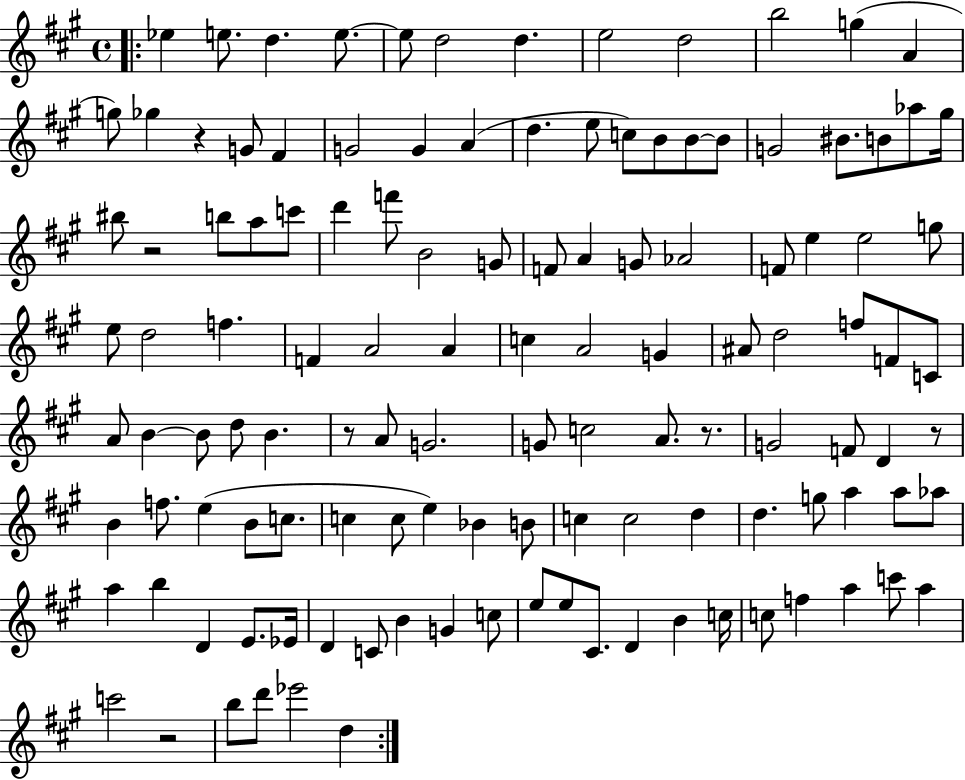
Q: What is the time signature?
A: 4/4